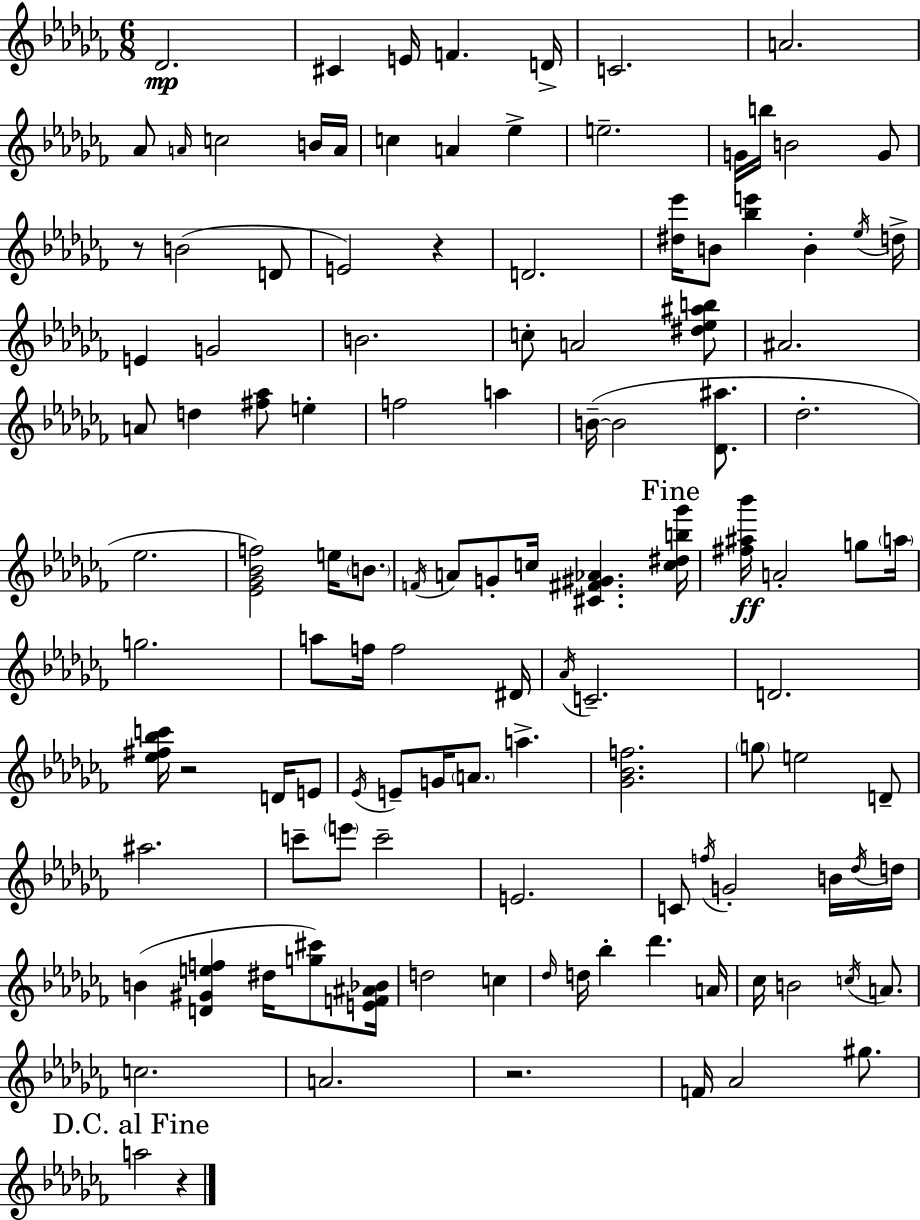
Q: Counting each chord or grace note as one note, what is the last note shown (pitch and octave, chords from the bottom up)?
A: A5